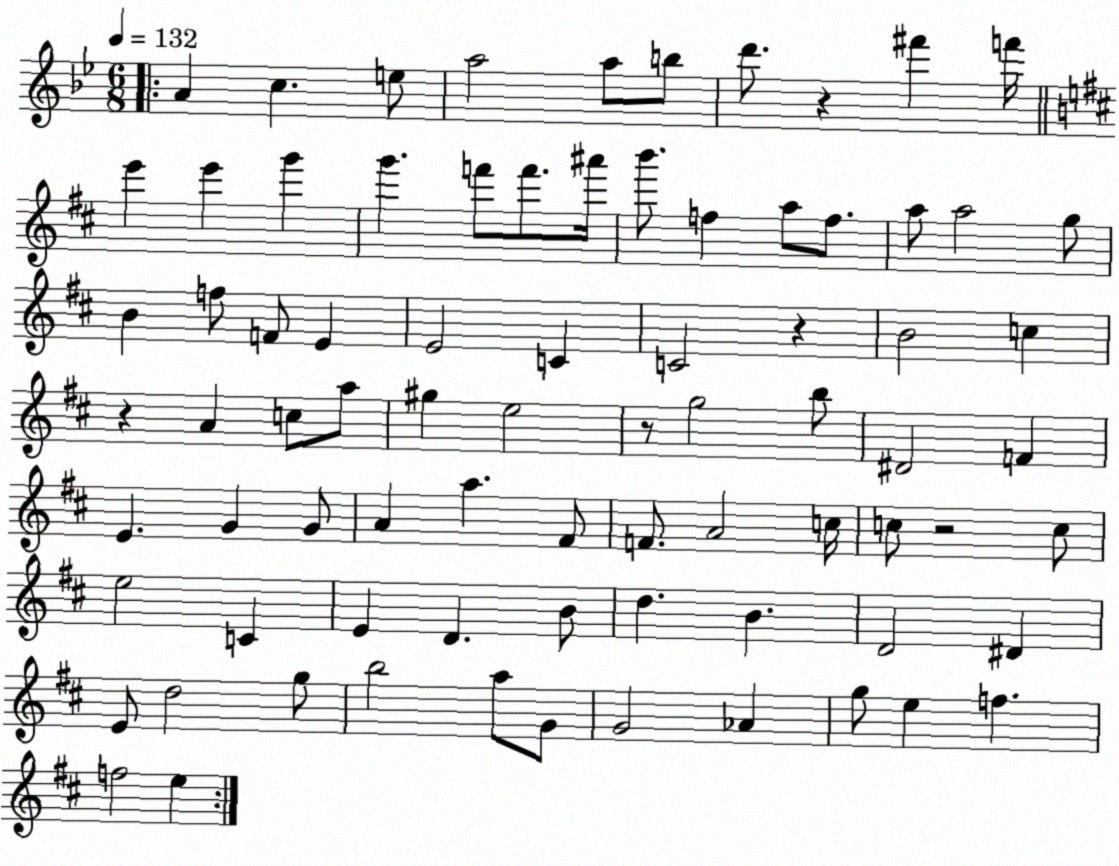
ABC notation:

X:1
T:
M:6/8
L:1/8
Q:1/4=132
K:Bb
|: A2 c3 =e | a4 a =b | d'3/2 z2 ^f'2 =f'/2 ||
K:D
e'2 e'2 g'2 | g'3 =f' =f'3/2 ^a'/2 | b'3/2 =f2 a =f3/2 | a a4 g |
B2 =f =F E2 | E4 =C2 | =C4 z2 | B4 =c2 |
z2 A2 =c a | ^g2 e4 | z g4 b | ^D4 =F2 |
E3 G2 G | A2 a3 F | =F3/2 A4 =c/2 | =c z4 =c |
e4 =C2 | E2 D3 B | d3 B3 | D4 ^D2 |
E d4 g | b4 a G | G4 _A2 | g e2 =f3 |
=f4 e2 :|